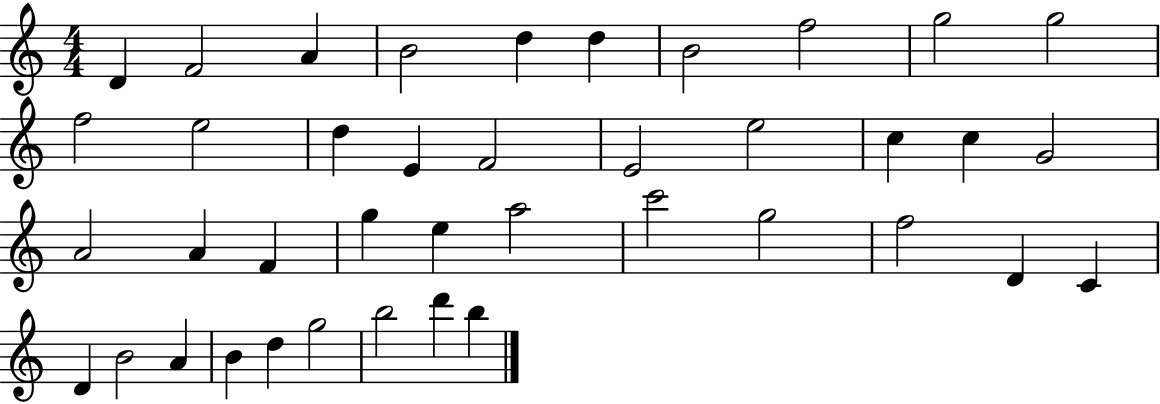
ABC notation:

X:1
T:
M:4/4
L:1/8
K:C
D2 F4 A2 | B4 d2 d2 | B4 f4 | g4 g4 |
f4 e4 | d2 E2 F4 | E4 e4 | c2 c2 G4 |
A4 A2 F2 | g2 e2 a4 | c'4 g4 | f4 D2 C2 |
D2 B4 A2 | B2 d2 g4 | b4 d'2 b2 |]